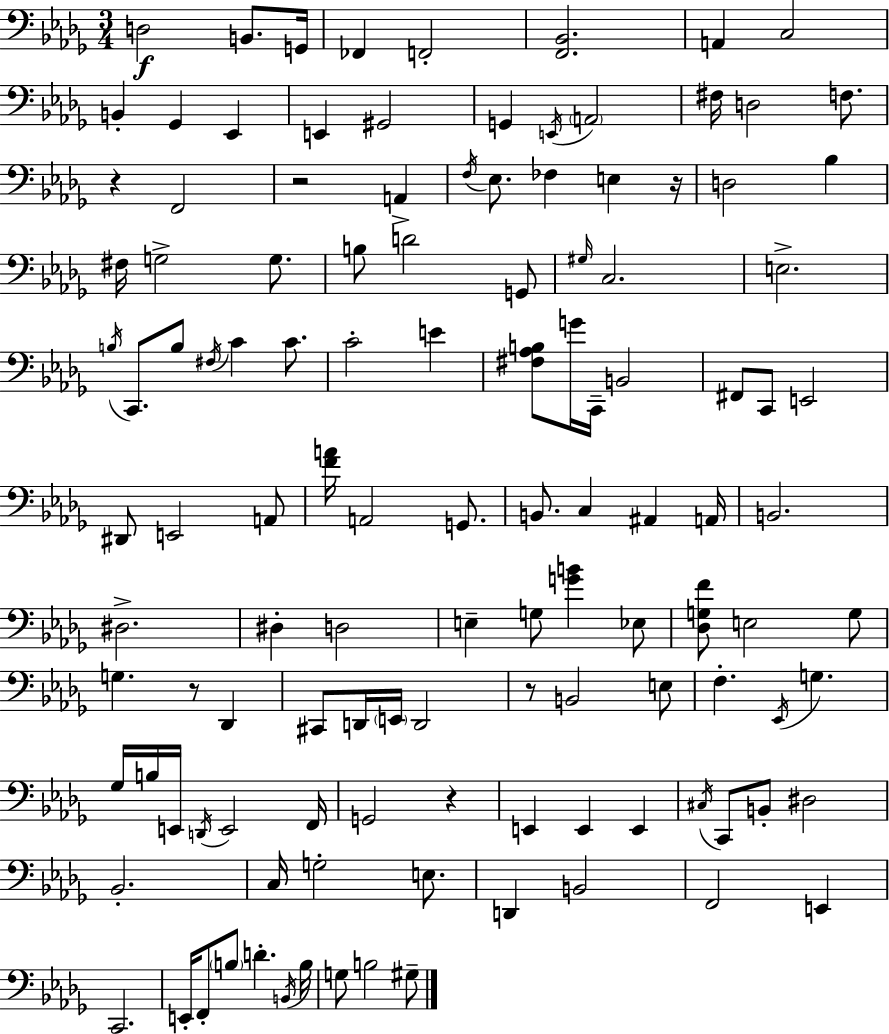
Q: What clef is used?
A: bass